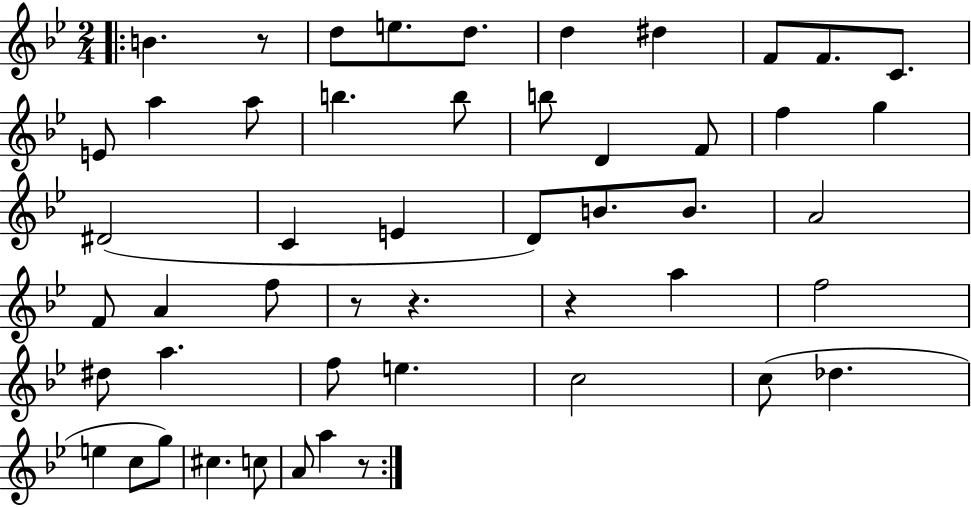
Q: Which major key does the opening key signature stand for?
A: Bb major